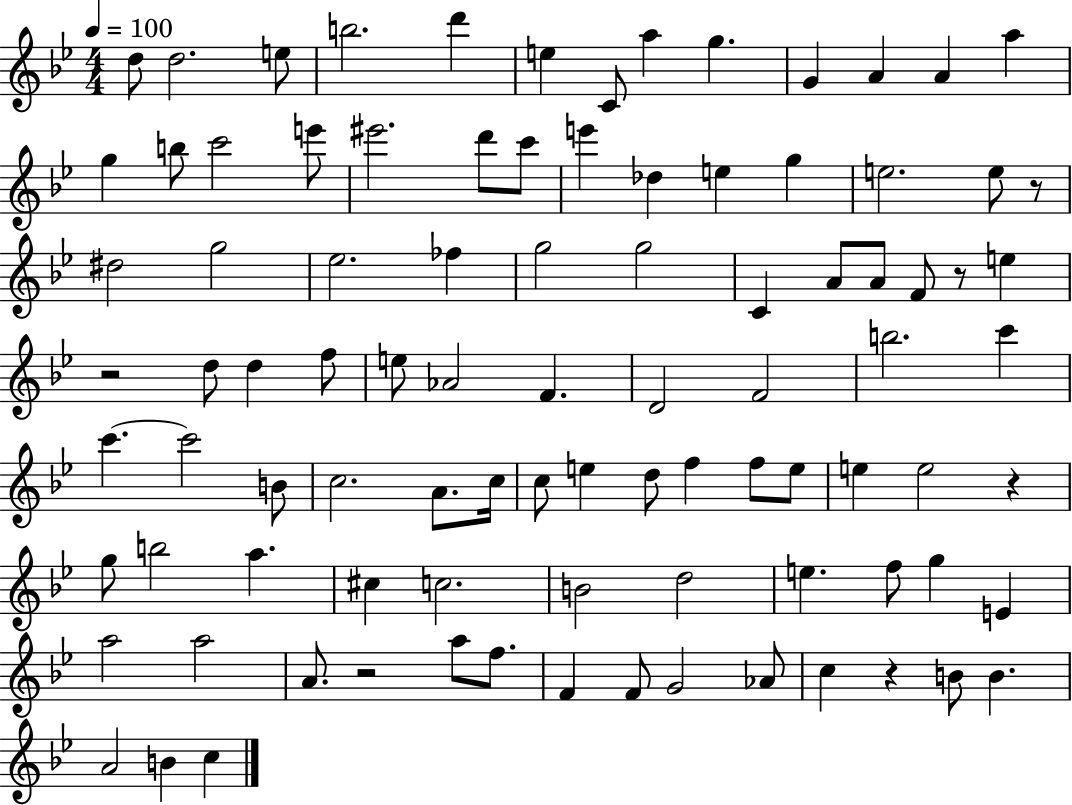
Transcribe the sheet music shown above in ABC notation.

X:1
T:
M:4/4
L:1/8
Q:1/4=100
K:Bb
d d6 =e | =b6 d'2 | =e2 C a2 g3 | G2 A2 A2 a2 |
g2 =b c'4 =e' | ^e'6 d' c' | =e'2 _d2 =e2 g2 | =e6 =e z |
^d4 g4 | e6 _f2 | g4 g4 | C2 A A F z =e2 |
z4 d d2 f | =e _A4 F3 | D4 F4 | =b6 c'2 |
c'3- c'4 =B | c6 A3/2 c/2 | c =e2 d f2 f =e | =e2 =e4 z2 |
g =b4 a3 | ^c2 =c6 | =B4 d4 | =e3 f g2 =E2 |
a4 a4 | A3/2 z4 a f3/2 | F2 F G4 _A | c2 z2 =B =B3 |
A4 =B2 c2 |]